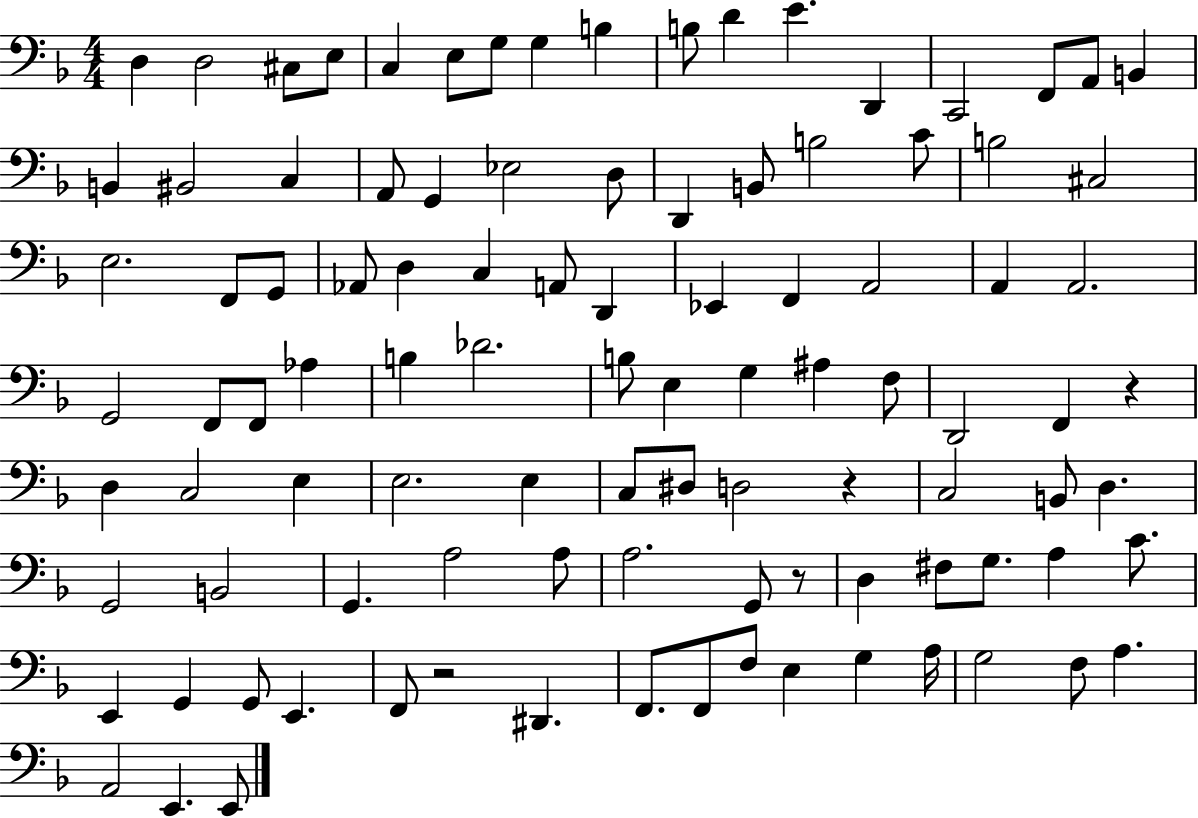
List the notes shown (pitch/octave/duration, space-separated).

D3/q D3/h C#3/e E3/e C3/q E3/e G3/e G3/q B3/q B3/e D4/q E4/q. D2/q C2/h F2/e A2/e B2/q B2/q B#2/h C3/q A2/e G2/q Eb3/h D3/e D2/q B2/e B3/h C4/e B3/h C#3/h E3/h. F2/e G2/e Ab2/e D3/q C3/q A2/e D2/q Eb2/q F2/q A2/h A2/q A2/h. G2/h F2/e F2/e Ab3/q B3/q Db4/h. B3/e E3/q G3/q A#3/q F3/e D2/h F2/q R/q D3/q C3/h E3/q E3/h. E3/q C3/e D#3/e D3/h R/q C3/h B2/e D3/q. G2/h B2/h G2/q. A3/h A3/e A3/h. G2/e R/e D3/q F#3/e G3/e. A3/q C4/e. E2/q G2/q G2/e E2/q. F2/e R/h D#2/q. F2/e. F2/e F3/e E3/q G3/q A3/s G3/h F3/e A3/q. A2/h E2/q. E2/e